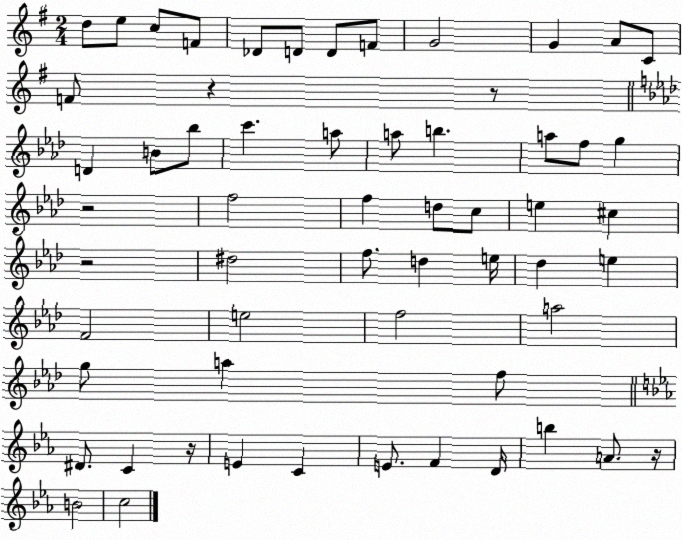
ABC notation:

X:1
T:
M:2/4
L:1/8
K:G
d e c =F | _D =D =D =F | G4 | G2 A C |
=F z2 z ||
K:Ab
=D2 =B _b | c'3 =a | =a =b3 | =a f g2 |
z4 | f4 | f2 =d c | =e2 ^c2 |
z4 | ^d4 | f3/2 =d2 =e/2 | d2 =e2 |
F4 | =e4 | f4 | =a4 |
g =a2 f ||
K:Cm
^D3/2 C2 z/2 | =E2 C2 | =E3/2 F2 D/2 | =b2 =A3/2 z/2 |
=B4 | c4 |]